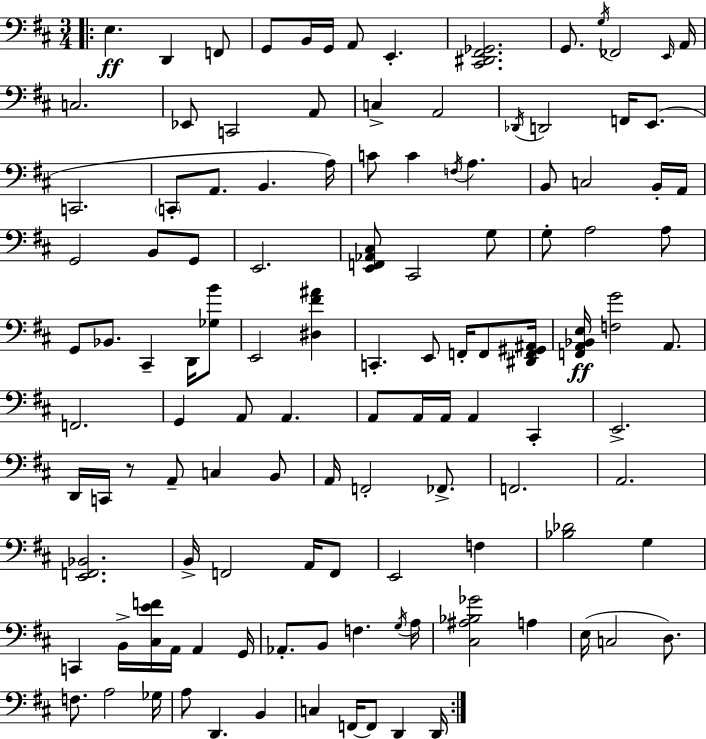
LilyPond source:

{
  \clef bass
  \numericTimeSignature
  \time 3/4
  \key d \major
  \repeat volta 2 { \bar ".|:" e4.\ff d,4 f,8 | g,8 b,16 g,16 a,8 e,4.-. | <cis, dis, fis, ges,>2. | g,8. \acciaccatura { g16 } fes,2 \grace { e,16 } a,16 | \break c2. | ees,8 c,2 a,8 | c4-> a,2 | \acciaccatura { des,16 } d,2 f,16 e,8.( | \break c,2. | \parenthesize c,8-. a,8. b,4. a16) | c'8 c'4 \acciaccatura { f16 } a4. | b,8 c2 b,16-. a,16 | \break g,2 b,8 g,8 | e,2. | <e, f, aes, cis>8 cis,2 g8 | g8-. a2 a8 | \break g,8 bes,8. cis,4-- d,16 <ges b'>8 | e,2 <dis fis' ais'>4 | c,4.-. e,8 f,16-. f,8 <dis, f, gis, ais,>16 | <f, a, bes, e>16\ff <f g'>2 a,8. | \break f,2. | g,4 a,8 a,4. | a,8 a,16 a,16 a,4 cis,4-. | e,2.-> | \break d,16 c,16 r8 a,8-- c4 b,8 | a,16 f,2-. fes,8.-> | f,2. | a,2. | \break <e, f, bes,>2. | b,16-> f,2 a,16 f,8 | e,2 f4 | <bes des'>2 g4 | \break c,4 b,16-> <cis e' f'>16 a,16 a,4 g,16 | aes,8.-. b,8 f4. \acciaccatura { g16 } a16 | <cis ais bes ges'>2 a4 | e16( c2 d8.) | \break f8. a2 ges16 | a8 d,4. b,4 | c4 f,16~ f,8 d,4 d,16 | }
}